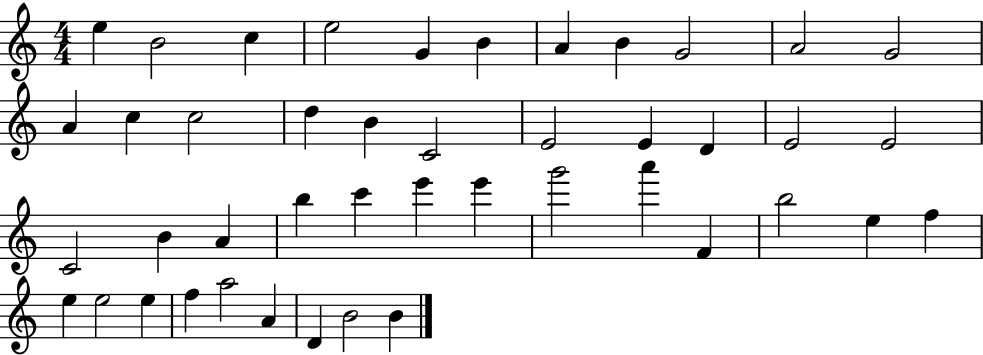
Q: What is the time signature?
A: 4/4